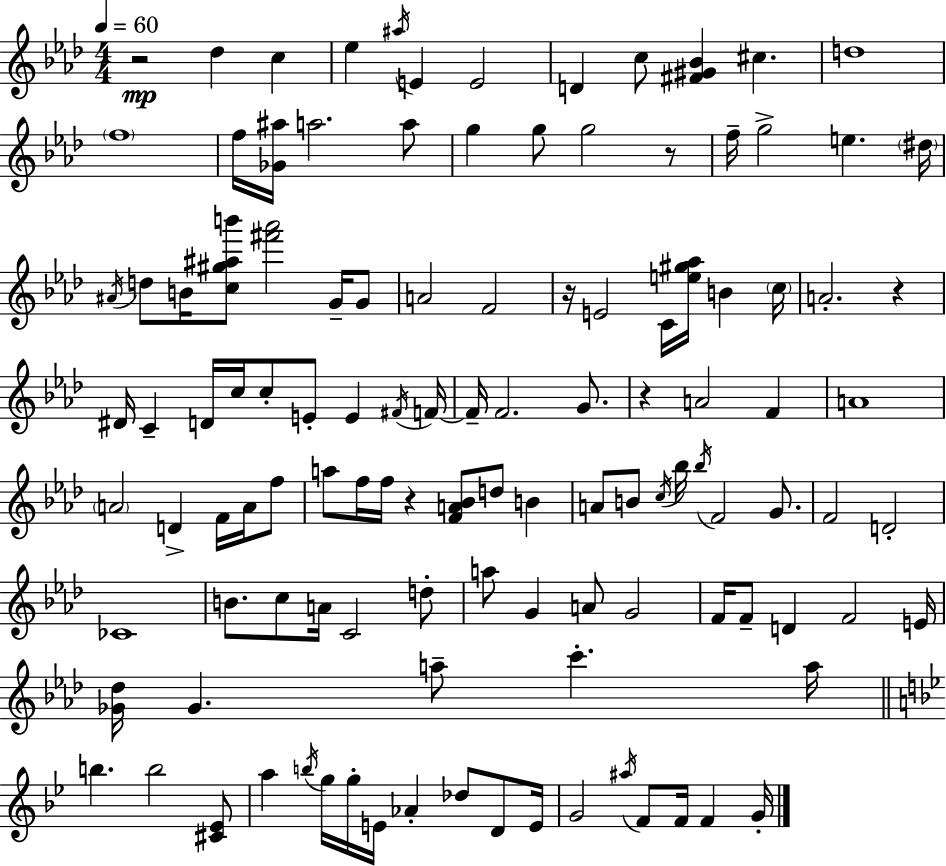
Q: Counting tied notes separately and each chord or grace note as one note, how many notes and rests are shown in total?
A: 117